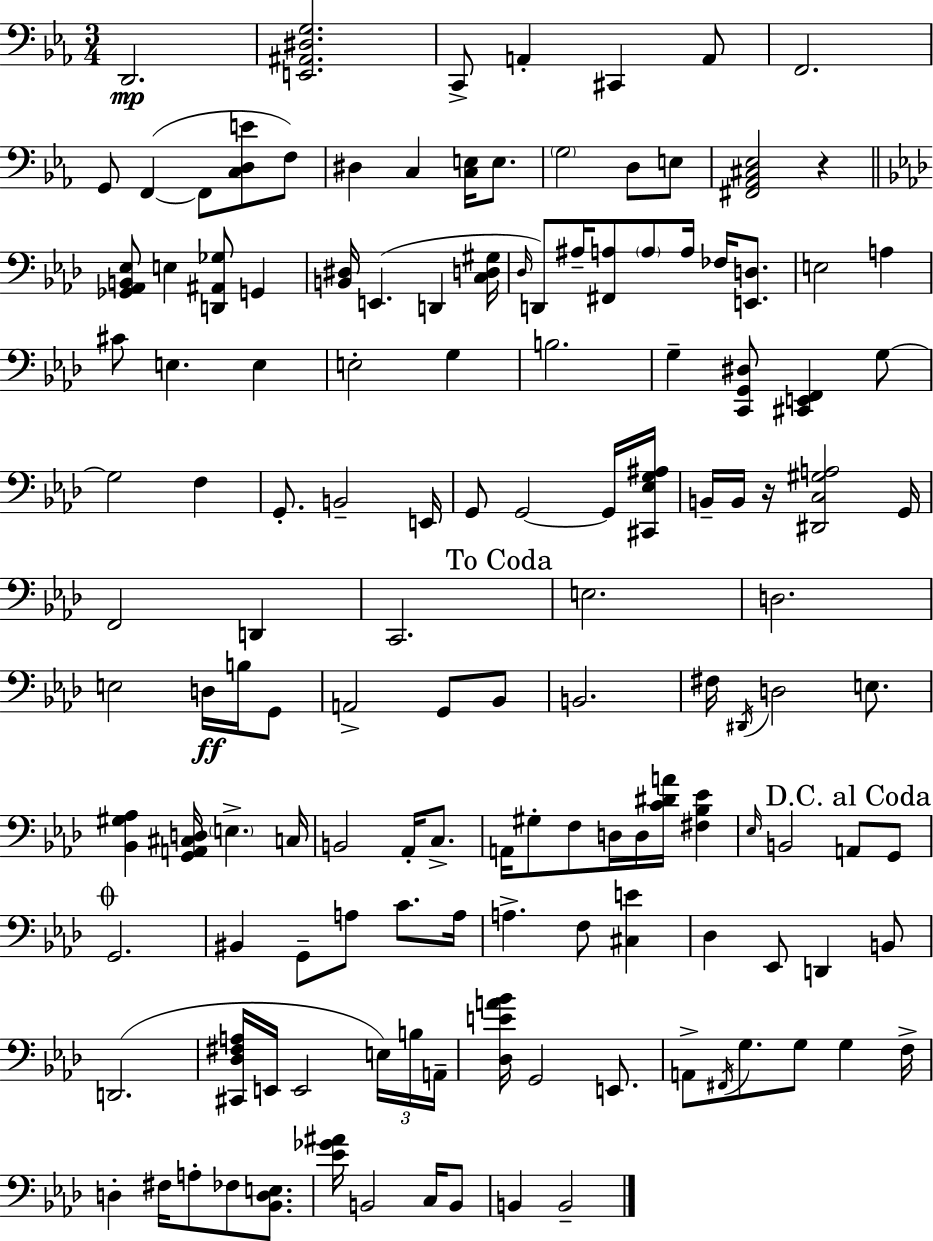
D2/h. [E2,A#2,D#3,G3]/h. C2/e A2/q C#2/q A2/e F2/h. G2/e F2/q F2/e [C3,D3,E4]/e F3/e D#3/q C3/q [C3,E3]/s E3/e. G3/h D3/e E3/e [F#2,Ab2,C#3,Eb3]/h R/q [Gb2,Ab2,B2,Eb3]/e E3/q [D2,A#2,Gb3]/e G2/q [B2,D#3]/s E2/q. D2/q [C3,D3,G#3]/s {Db3/s} D2/e A#3/s [F#2,A3]/e A3/e A3/s Fb3/s [E2,D3]/e. E3/h A3/q C#4/e E3/q. E3/q E3/h G3/q B3/h. G3/q [C2,G2,D#3]/e [C#2,E2,F2]/q G3/e G3/h F3/q G2/e. B2/h E2/s G2/e G2/h G2/s [C#2,Eb3,G3,A#3]/s B2/s B2/s R/s [D#2,C3,G#3,A3]/h G2/s F2/h D2/q C2/h. E3/h. D3/h. E3/h D3/s B3/s G2/e A2/h G2/e Bb2/e B2/h. F#3/s {D#2/s} D3/h E3/e. [Bb2,G#3,Ab3]/q [G2,A2,C#3,D3]/s E3/q. C3/s B2/h Ab2/s C3/e. A2/s G#3/e F3/e D3/s D3/s [C4,D#4,A4]/s [F#3,Bb3,Eb4]/q {Eb3/s} B2/h A2/e G2/e G2/h. B#2/q G2/e A3/e C4/e. A3/s A3/q. F3/e [C#3,E4]/q Db3/q Eb2/e D2/q B2/e D2/h. [C#2,Db3,F#3,A3]/s E2/s E2/h 3(E3/s B3/s A2/s) [Db3,E4,A4,Bb4]/s G2/h E2/e. A2/e {F#2/s} G3/e. G3/e G3/q F3/s D3/q F#3/s A3/e Fb3/e [Bb2,D3,E3]/e. [Eb4,Gb4,A#4]/s B2/h C3/s B2/e B2/q B2/h